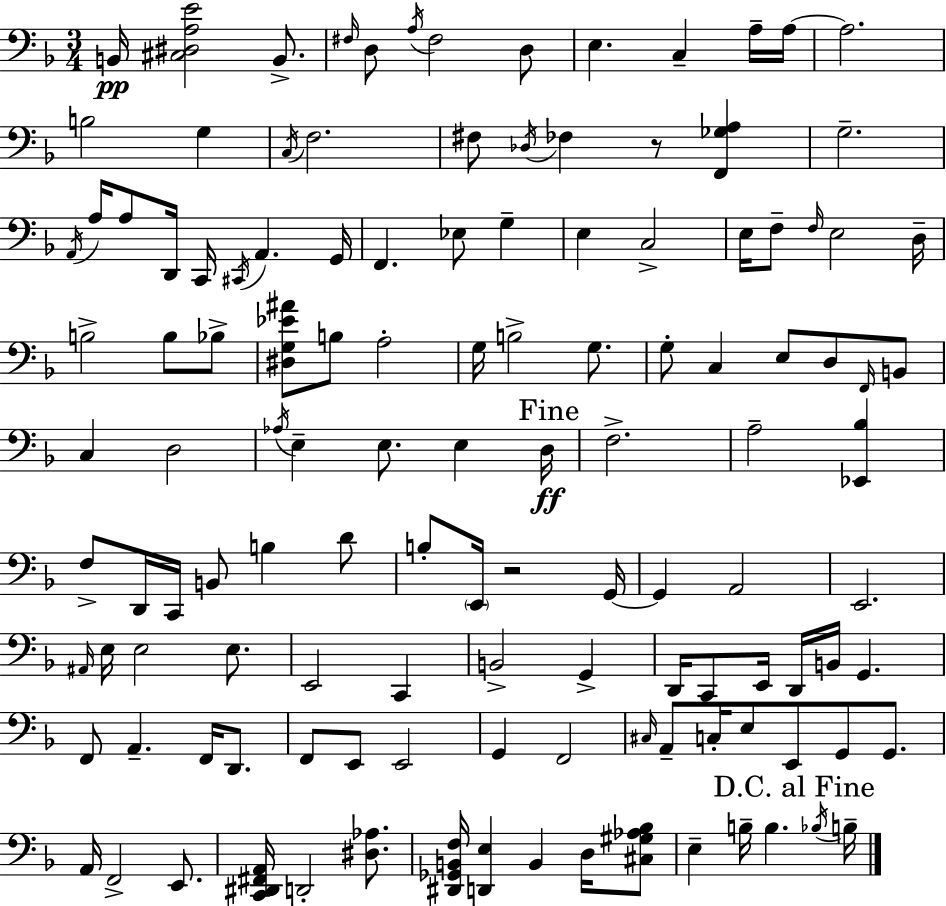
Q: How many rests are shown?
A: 2